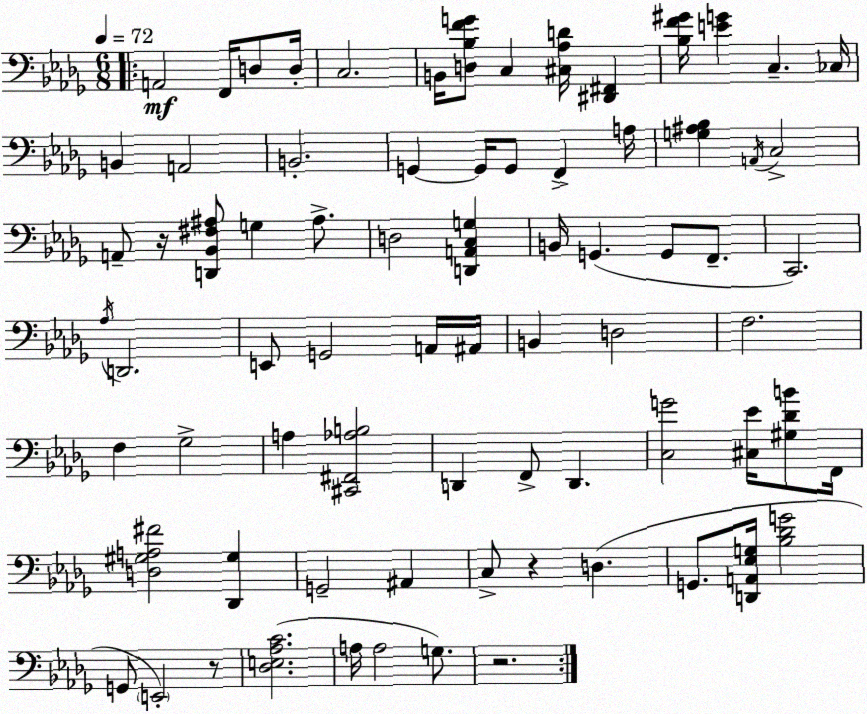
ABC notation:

X:1
T:
M:6/8
L:1/8
Q:1/4=72
K:Bbm clef=bass
|: !mf!=A,,4 F,,/2 =D, .=D,/2 | C,6 | =B,,/2 [=D,_B,F=G] C,2 [^C,A,=D]/2 [^D,,^F,,]2 | [B,F^G]/2 [=E=G]2 !tenuto!C,3 _C,/2 |
=B,,2 =A,,4 | .=B,,6 | =G,,2- =G,,/2 =G,, !accent!F,,2 =A,/2 | [=G,^A,B,]2 {/=A,,/2} !accent!C,4 |
!tenuto!=A,, z/2 [=D,,B,,^F,^A,] =G,2 !accent!^A,3/2 | =D,4 [=D,,=A,,C,=G,]2 | =B,,/2 (=G,,3 =G,, !tenuto!F,,3/2 | C,,6) |
{/A,/2} =D,,6 | =E,, =G,,4 =A,,/2 ^A,,/2 | =B,,2 =D,4 | F,6 |
F,2 !accent!G,4 | =A,2 [^C,,^F,,_A,=B,]4 | =D,,2 !accent!F,, =D,,3 | [C,=G]4 [^C,E]/2 [^G,D=B] F,,/2 |
[=D,^G,=A,^F]4 [_D,,^G,]2 | !tenuto!=G,,4 ^A,,2 | !accent!C, z2 (=D,3 | =G,,3/2 [=D,,=A,,E,=G,]/2 [B,_D=G]4 |
=G,, .=E,,4) z | ([D,=E,A,C]6 | =A,/2 =A,4 =G,3/2) | z6 :|